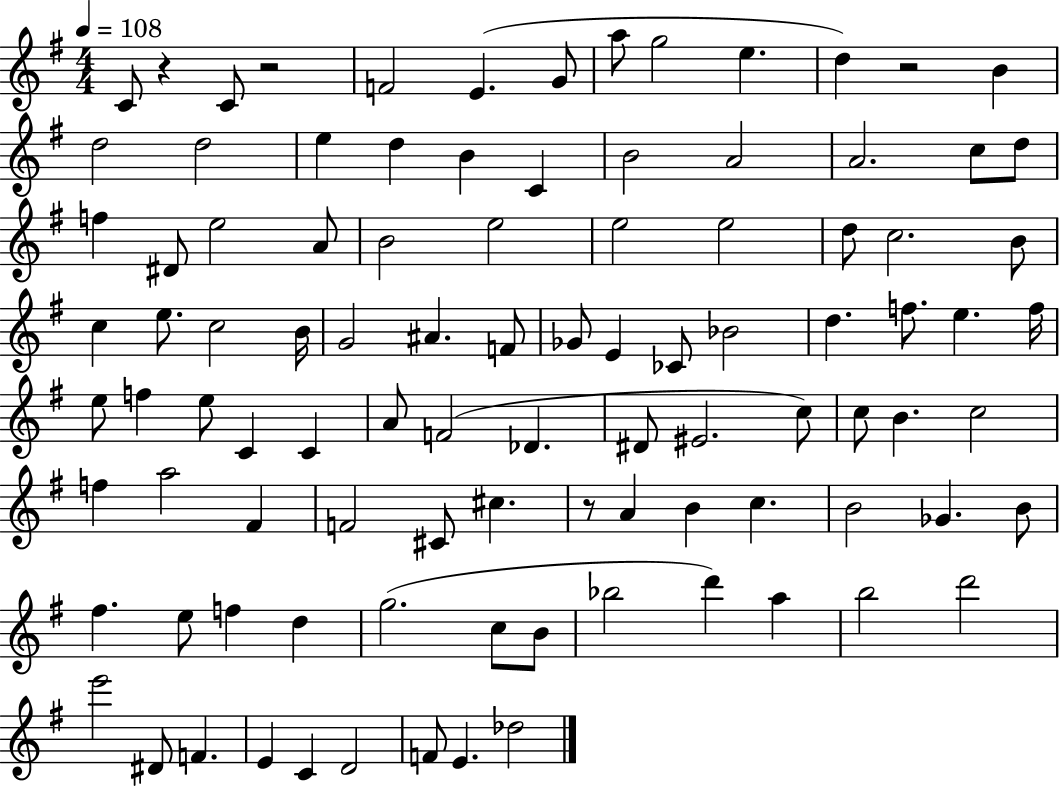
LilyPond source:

{
  \clef treble
  \numericTimeSignature
  \time 4/4
  \key g \major
  \tempo 4 = 108
  c'8 r4 c'8 r2 | f'2 e'4.( g'8 | a''8 g''2 e''4. | d''4) r2 b'4 | \break d''2 d''2 | e''4 d''4 b'4 c'4 | b'2 a'2 | a'2. c''8 d''8 | \break f''4 dis'8 e''2 a'8 | b'2 e''2 | e''2 e''2 | d''8 c''2. b'8 | \break c''4 e''8. c''2 b'16 | g'2 ais'4. f'8 | ges'8 e'4 ces'8 bes'2 | d''4. f''8. e''4. f''16 | \break e''8 f''4 e''8 c'4 c'4 | a'8 f'2( des'4. | dis'8 eis'2. c''8) | c''8 b'4. c''2 | \break f''4 a''2 fis'4 | f'2 cis'8 cis''4. | r8 a'4 b'4 c''4. | b'2 ges'4. b'8 | \break fis''4. e''8 f''4 d''4 | g''2.( c''8 b'8 | bes''2 d'''4) a''4 | b''2 d'''2 | \break e'''2 dis'8 f'4. | e'4 c'4 d'2 | f'8 e'4. des''2 | \bar "|."
}